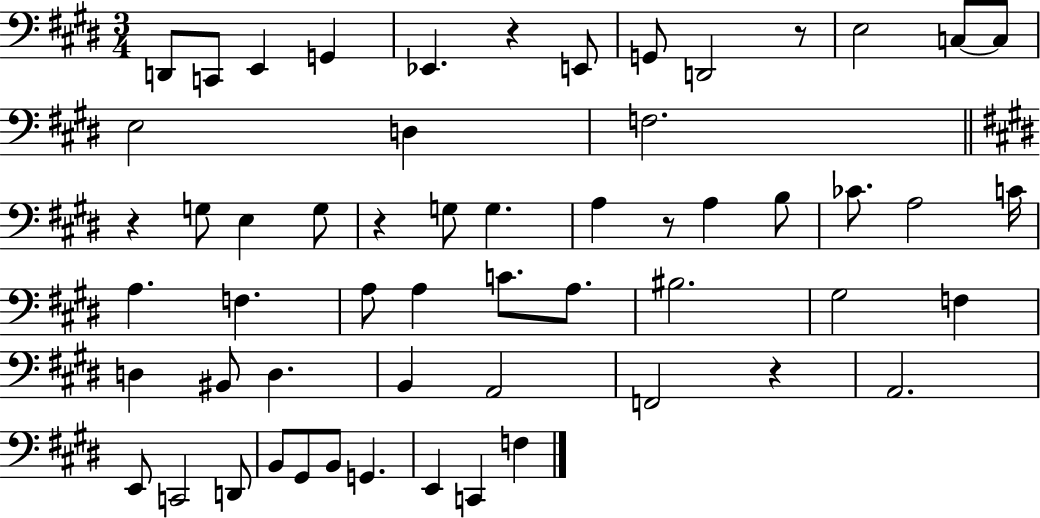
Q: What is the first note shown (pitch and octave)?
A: D2